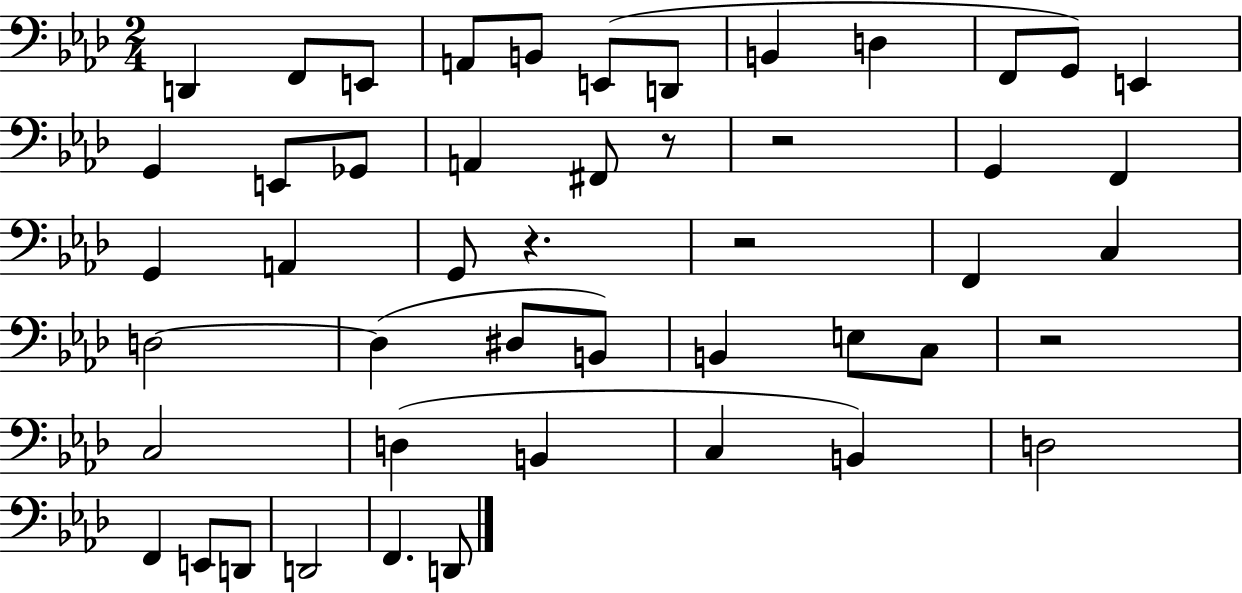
D2/q F2/e E2/e A2/e B2/e E2/e D2/e B2/q D3/q F2/e G2/e E2/q G2/q E2/e Gb2/e A2/q F#2/e R/e R/h G2/q F2/q G2/q A2/q G2/e R/q. R/h F2/q C3/q D3/h D3/q D#3/e B2/e B2/q E3/e C3/e R/h C3/h D3/q B2/q C3/q B2/q D3/h F2/q E2/e D2/e D2/h F2/q. D2/e